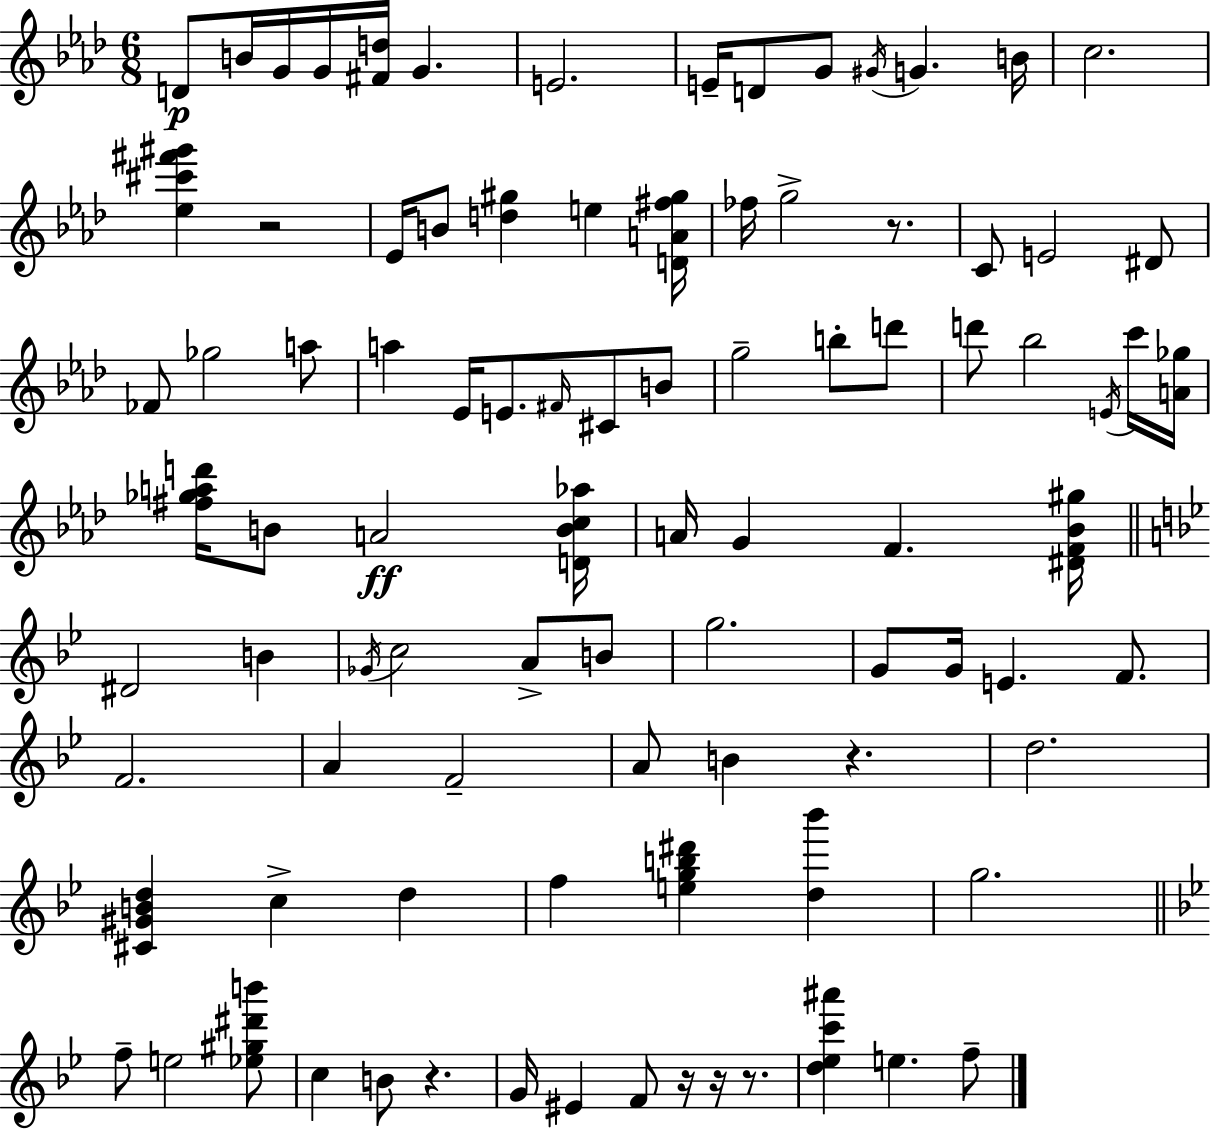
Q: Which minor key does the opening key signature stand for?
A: F minor